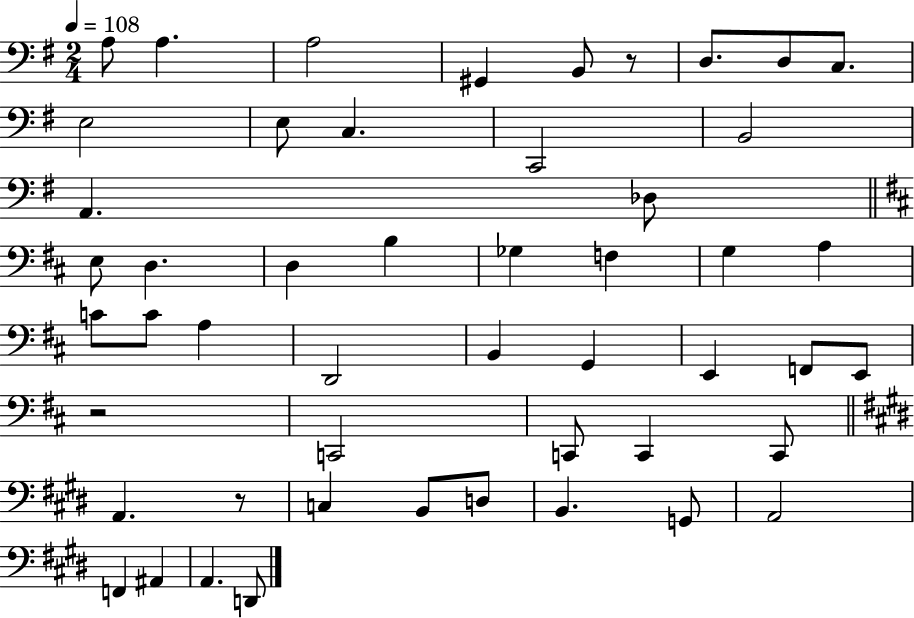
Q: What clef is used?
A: bass